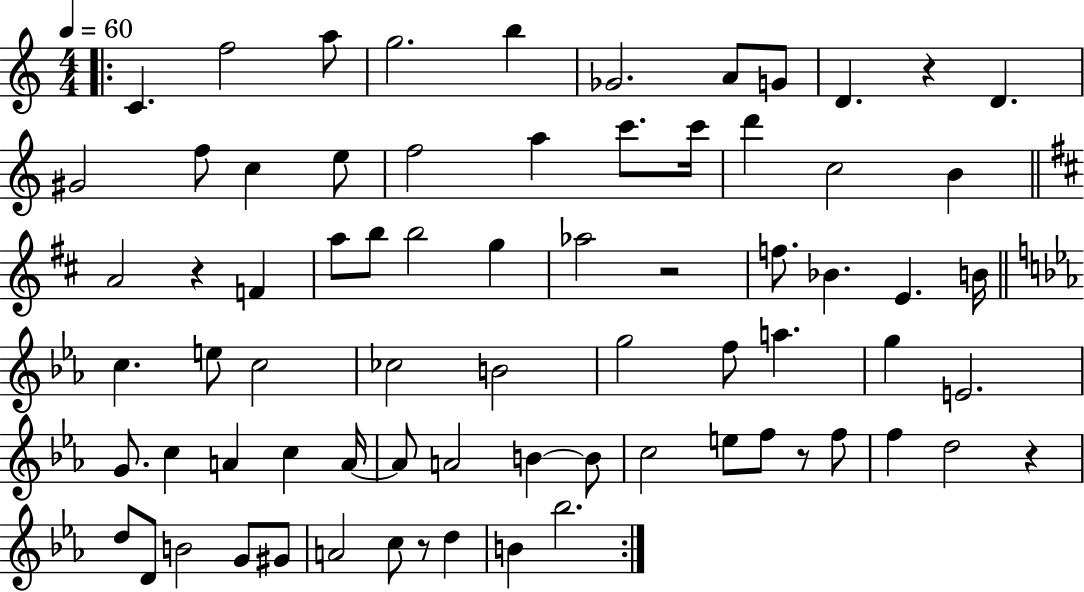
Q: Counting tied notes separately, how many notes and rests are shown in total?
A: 73